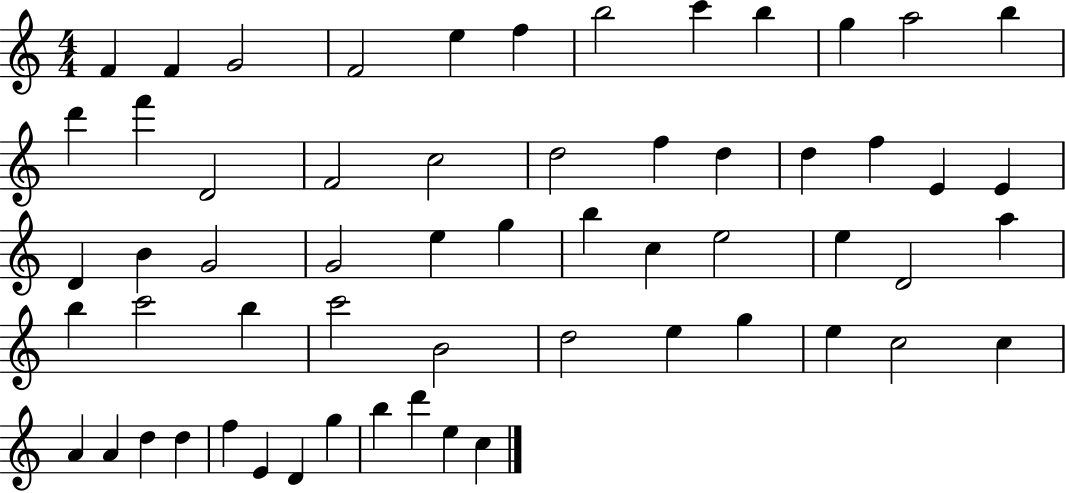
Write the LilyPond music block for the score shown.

{
  \clef treble
  \numericTimeSignature
  \time 4/4
  \key c \major
  f'4 f'4 g'2 | f'2 e''4 f''4 | b''2 c'''4 b''4 | g''4 a''2 b''4 | \break d'''4 f'''4 d'2 | f'2 c''2 | d''2 f''4 d''4 | d''4 f''4 e'4 e'4 | \break d'4 b'4 g'2 | g'2 e''4 g''4 | b''4 c''4 e''2 | e''4 d'2 a''4 | \break b''4 c'''2 b''4 | c'''2 b'2 | d''2 e''4 g''4 | e''4 c''2 c''4 | \break a'4 a'4 d''4 d''4 | f''4 e'4 d'4 g''4 | b''4 d'''4 e''4 c''4 | \bar "|."
}